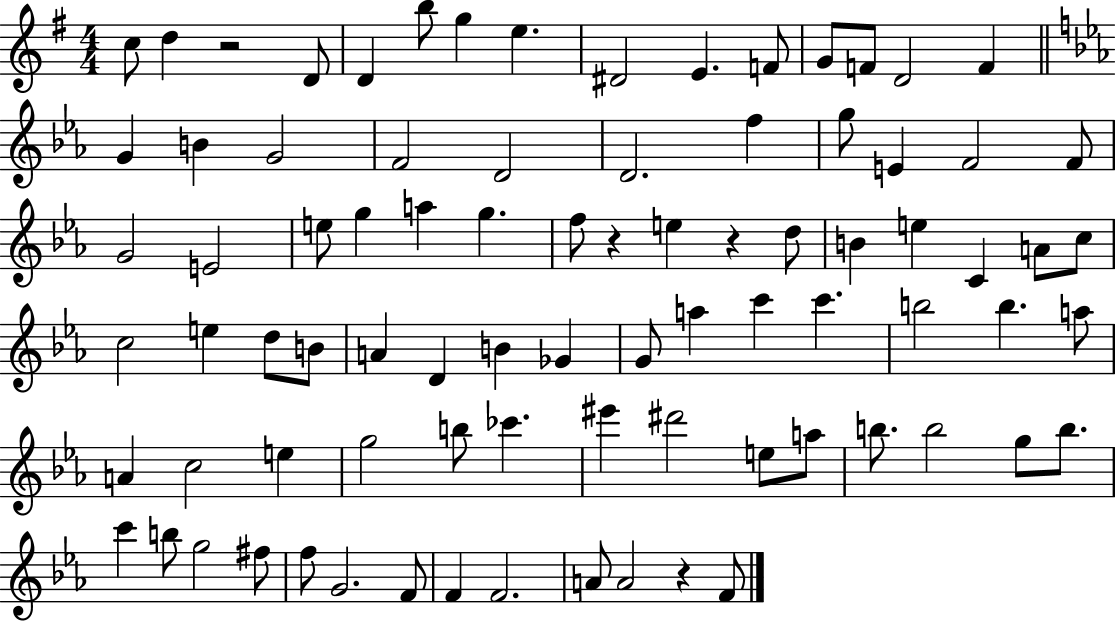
{
  \clef treble
  \numericTimeSignature
  \time 4/4
  \key g \major
  c''8 d''4 r2 d'8 | d'4 b''8 g''4 e''4. | dis'2 e'4. f'8 | g'8 f'8 d'2 f'4 | \break \bar "||" \break \key c \minor g'4 b'4 g'2 | f'2 d'2 | d'2. f''4 | g''8 e'4 f'2 f'8 | \break g'2 e'2 | e''8 g''4 a''4 g''4. | f''8 r4 e''4 r4 d''8 | b'4 e''4 c'4 a'8 c''8 | \break c''2 e''4 d''8 b'8 | a'4 d'4 b'4 ges'4 | g'8 a''4 c'''4 c'''4. | b''2 b''4. a''8 | \break a'4 c''2 e''4 | g''2 b''8 ces'''4. | eis'''4 dis'''2 e''8 a''8 | b''8. b''2 g''8 b''8. | \break c'''4 b''8 g''2 fis''8 | f''8 g'2. f'8 | f'4 f'2. | a'8 a'2 r4 f'8 | \break \bar "|."
}